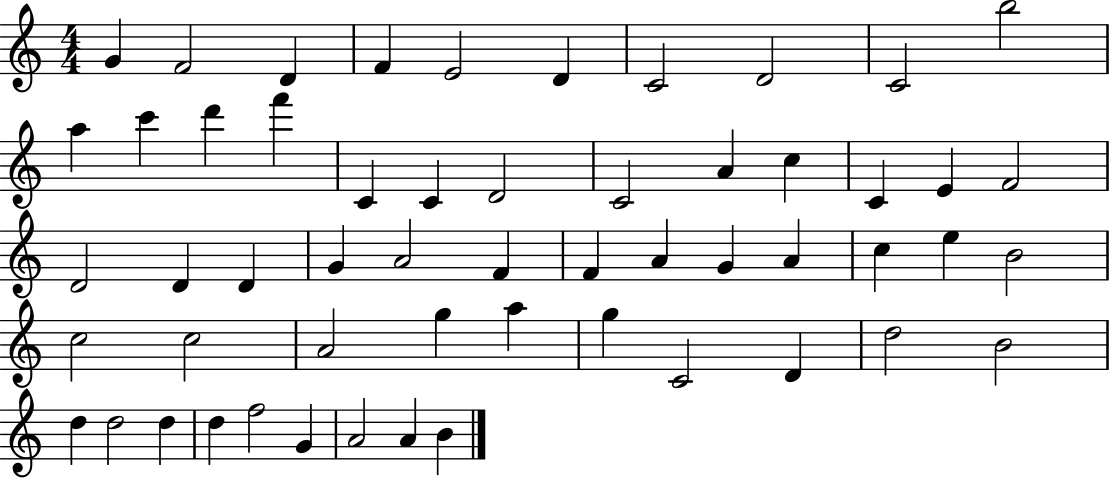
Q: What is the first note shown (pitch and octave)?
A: G4